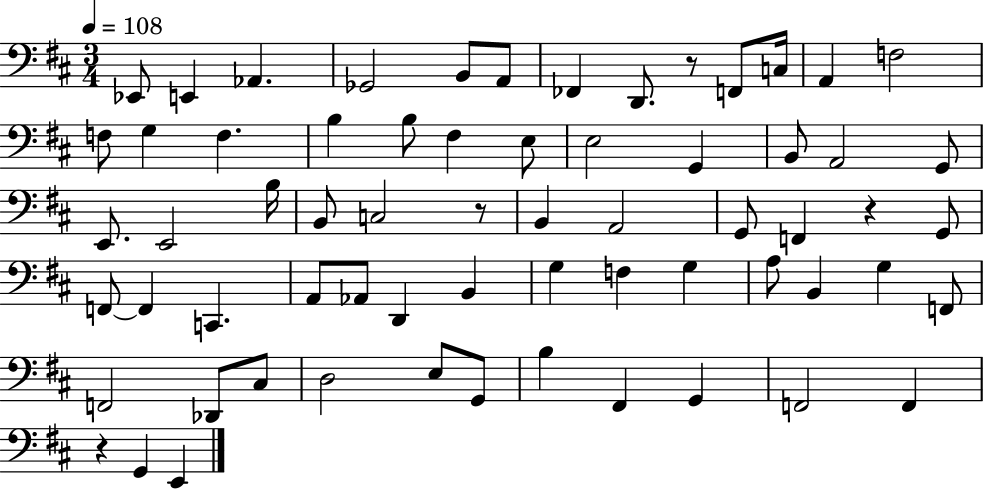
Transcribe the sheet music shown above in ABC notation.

X:1
T:
M:3/4
L:1/8
Q:1/4=108
K:D clef=bass
_E,, =E,,2 _A,,3 | _G,,4 B,, A,, | _F,,2 D,,3/2 z =F,, =C,/2 | A,,2 =F,4 |
=F, G,2 =F,3 | B,2 B, F,2 E, | E,4 G,,2 | B,, A,,4 G,, |
E,,3/2 E,,4 B,/2 | B,, =C,4 z | B,,2 A,,4 | G,, =F,,2 z2 G,, |
=F,,- =F,,2 =C,,3 | A,, _A,, D,,2 B,,2 | G,2 =F,2 G,2 | A, B,,2 G,2 =F,, |
=F,,4 _D,, C, | D,4 E, G,, | B,2 F,,2 G,,2 | =F,,4 =F,,2 |
z2 G,,2 E,,2 |]